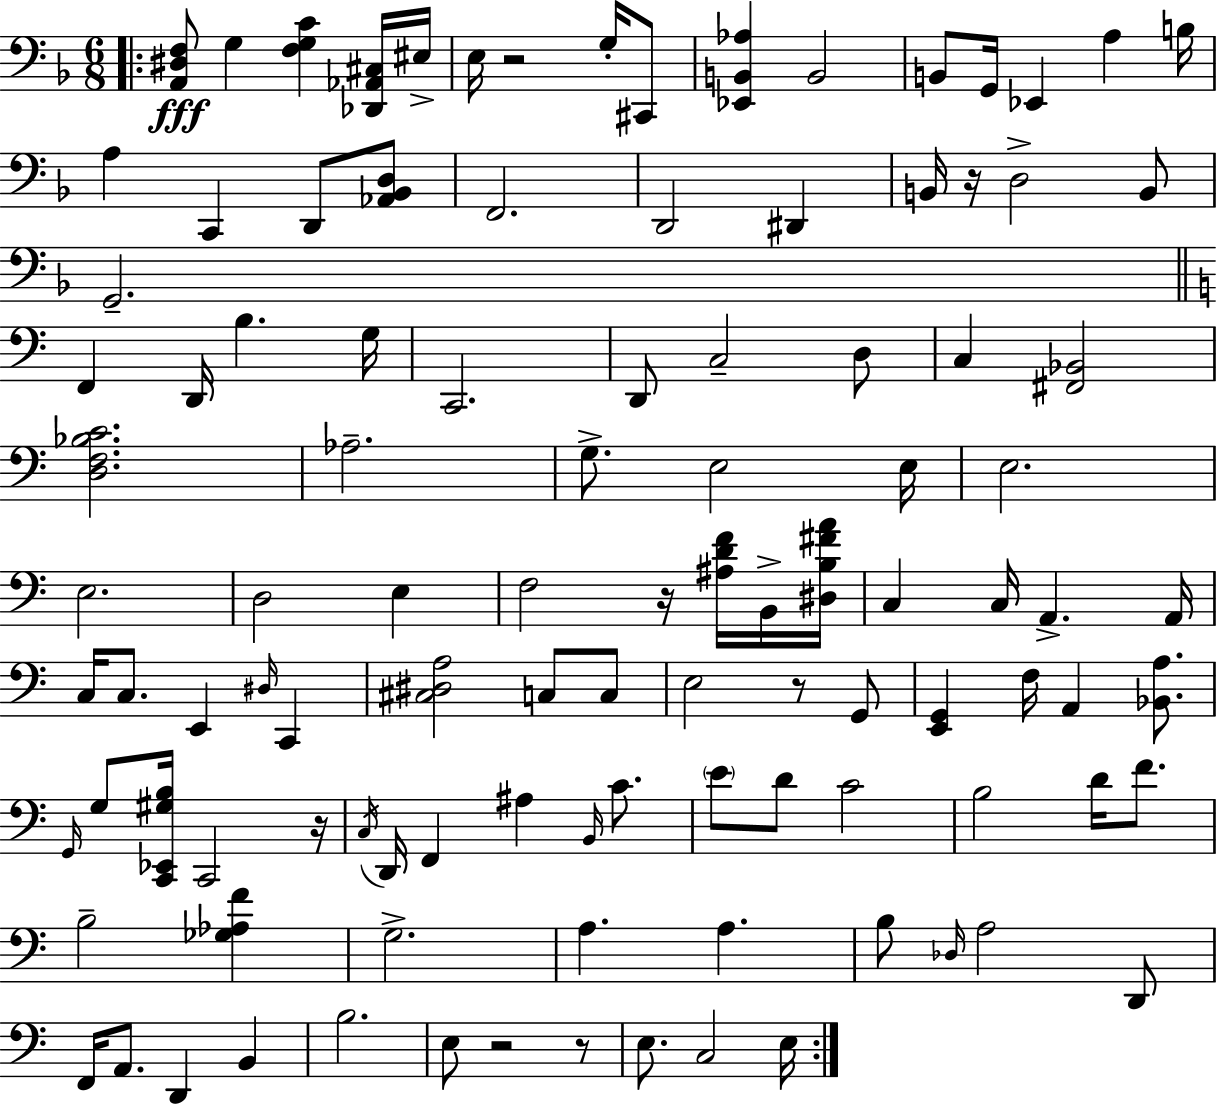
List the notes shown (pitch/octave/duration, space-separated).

[A2,D#3,F3]/e G3/q [F3,G3,C4]/q [Db2,Ab2,C#3]/s E#3/s E3/s R/h G3/s C#2/e [Eb2,B2,Ab3]/q B2/h B2/e G2/s Eb2/q A3/q B3/s A3/q C2/q D2/e [Ab2,Bb2,D3]/e F2/h. D2/h D#2/q B2/s R/s D3/h B2/e G2/h. F2/q D2/s B3/q. G3/s C2/h. D2/e C3/h D3/e C3/q [F#2,Bb2]/h [D3,F3,Bb3,C4]/h. Ab3/h. G3/e. E3/h E3/s E3/h. E3/h. D3/h E3/q F3/h R/s [A#3,D4,F4]/s B2/s [D#3,B3,F#4,A4]/s C3/q C3/s A2/q. A2/s C3/s C3/e. E2/q {D#3/s} C2/q [C#3,D#3,A3]/h C3/e C3/e E3/h R/e G2/e [E2,G2]/q F3/s A2/q [Bb2,A3]/e. {G2/s} G3/e [C2,Eb2,G#3,B3]/s C2/h R/s {C3/s} D2/s F2/q A#3/q {B2/s} C4/e. E4/e D4/e C4/h B3/h D4/s F4/e. B3/h [Gb3,Ab3,F4]/q G3/h. A3/q. A3/q. B3/e {Db3/s} A3/h D2/e F2/s A2/e. D2/q B2/q B3/h. E3/e R/h R/e E3/e. C3/h E3/s